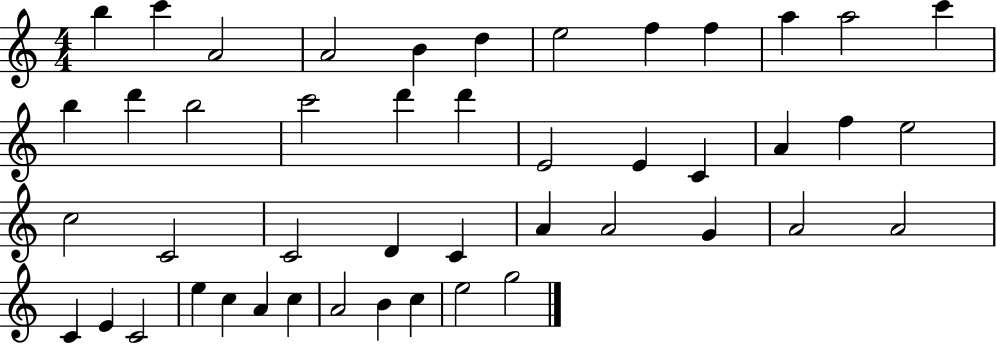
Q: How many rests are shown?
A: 0